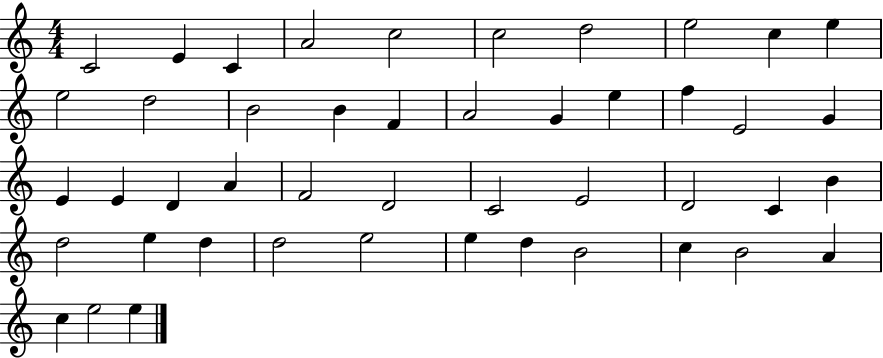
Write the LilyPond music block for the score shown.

{
  \clef treble
  \numericTimeSignature
  \time 4/4
  \key c \major
  c'2 e'4 c'4 | a'2 c''2 | c''2 d''2 | e''2 c''4 e''4 | \break e''2 d''2 | b'2 b'4 f'4 | a'2 g'4 e''4 | f''4 e'2 g'4 | \break e'4 e'4 d'4 a'4 | f'2 d'2 | c'2 e'2 | d'2 c'4 b'4 | \break d''2 e''4 d''4 | d''2 e''2 | e''4 d''4 b'2 | c''4 b'2 a'4 | \break c''4 e''2 e''4 | \bar "|."
}